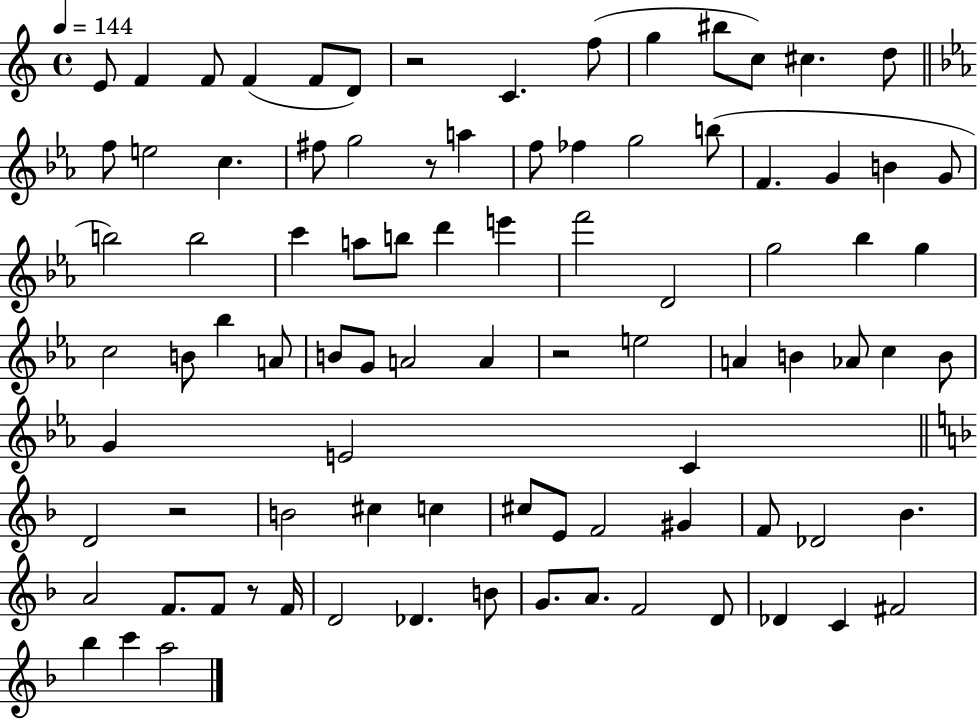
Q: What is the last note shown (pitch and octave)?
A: A5